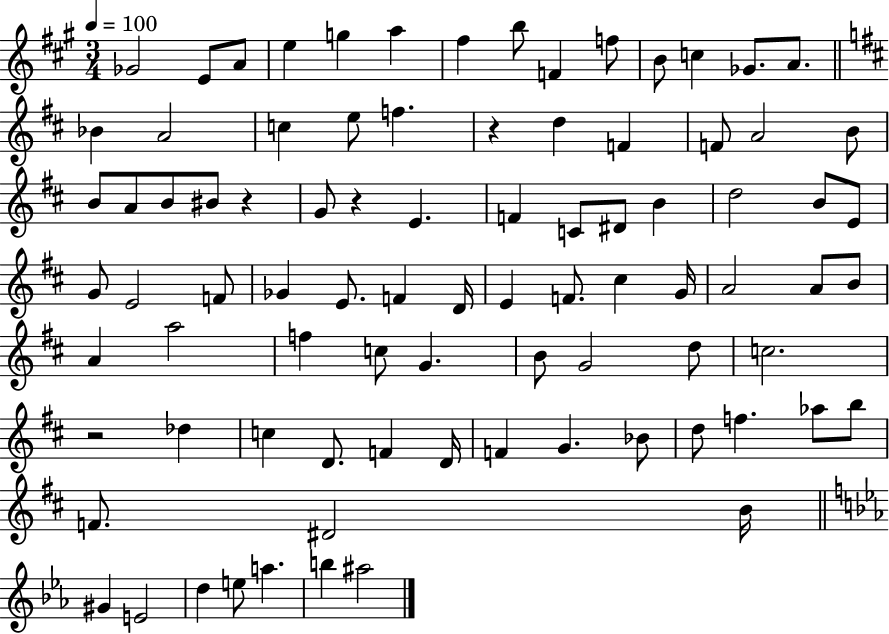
X:1
T:
M:3/4
L:1/8
Q:1/4=100
K:A
_G4 E A | e2 =g2 a2 | f2 b =F2 =f | B =c2 _G3/2 A3/2 ||
K:D
_B2 A4 | =c2 e =f3 | z2 d2 =F2 | =F A4 B |
B A B ^B z2 | G z2 E3 | =F2 =C ^D B2 | d4 B E |
G E4 =F | _G2 E3/2 =F2 D/2 | E2 =F3/2 c2 G/2 | A4 A B |
A2 a4 | =f2 =c G3 | B G4 d | =c6 |
z4 _d2 | =c2 D3/2 =F2 D/2 | =F2 G3 _B | d =f3 _a b |
=F3/2 ^D4 B/2 ||
K:Eb
^G2 =E4 | d2 =e =a3 | =b2 ^a4 |]